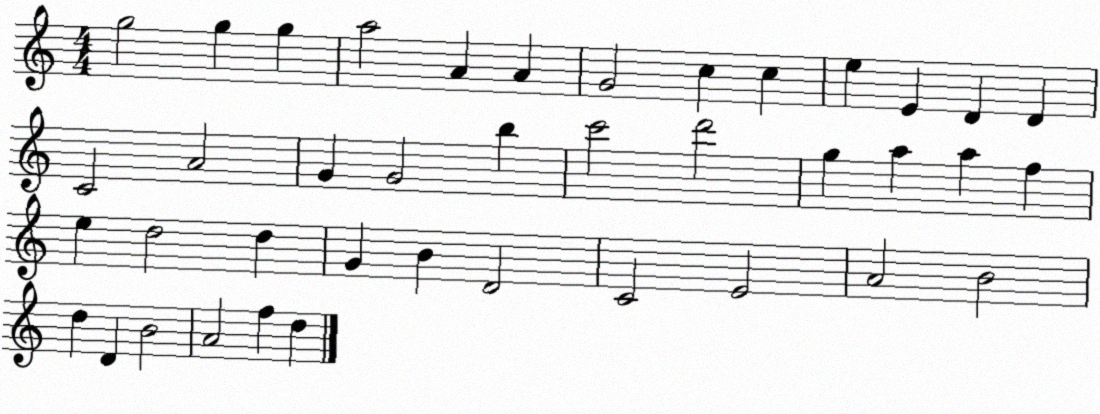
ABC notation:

X:1
T:
M:4/4
L:1/8
K:C
g4 g2 g2 | a4 A2 A2 | G4 c2 c2 | e2 E2 D2 D2 |
C4 A4 | G2 G4 b2 | c'4 d'4 | g2 a2 a2 f2 |
e2 d4 d2 | G2 B2 D4 | C4 E4 | A4 B4 |
d2 D2 B4 | A4 f2 d2 |]